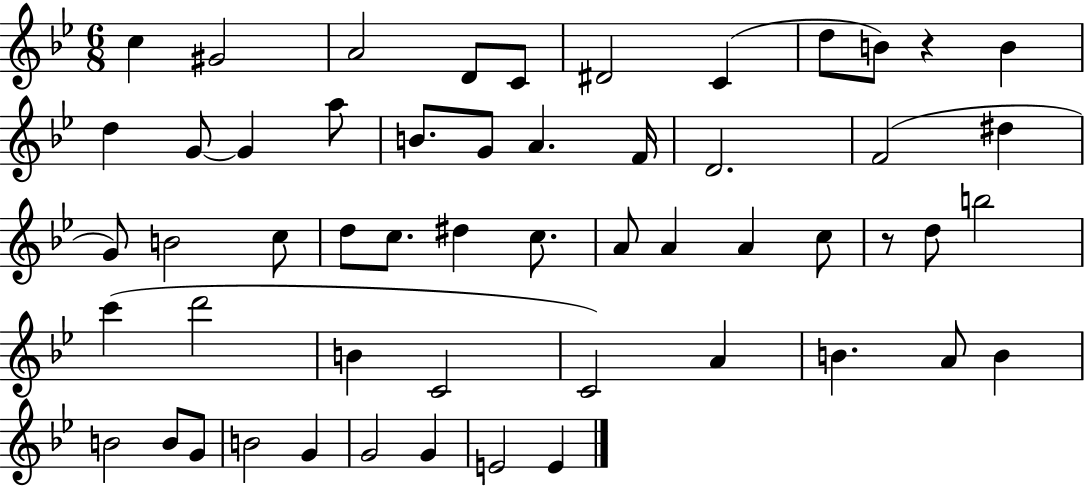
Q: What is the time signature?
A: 6/8